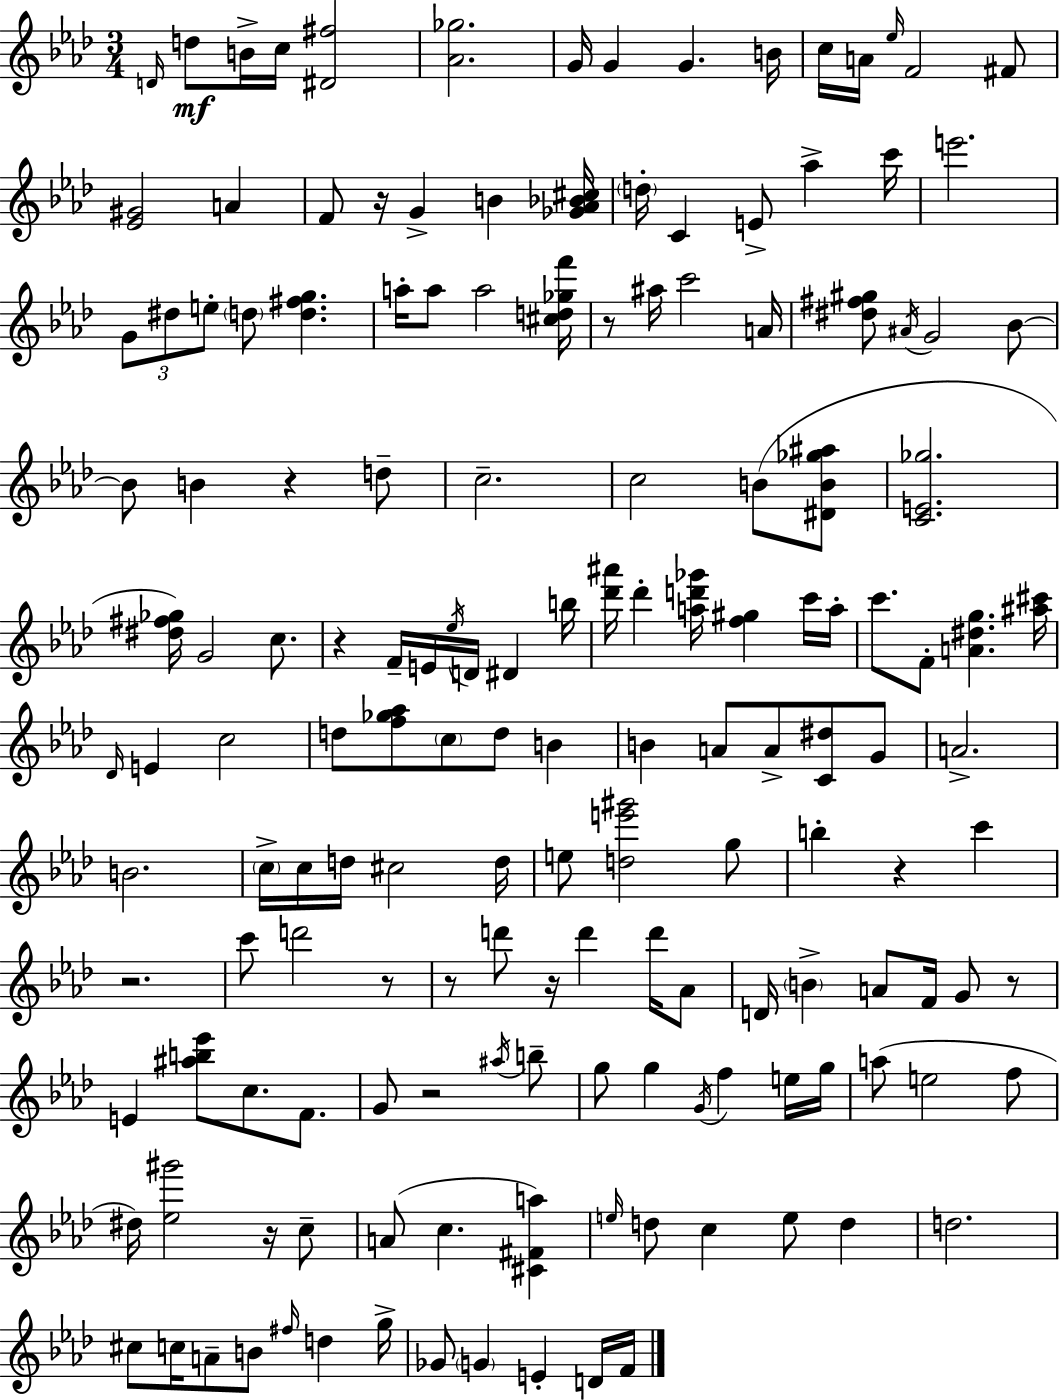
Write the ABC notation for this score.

X:1
T:
M:3/4
L:1/8
K:Fm
{=D/2} !mf!=d !accent!=B/2 c/2 [^D^f]4 | [A_g]6 | G/2 G2 G3 =B/2 | c/2 =A/2 {e/2} F4 ^F |
[E^G]4 =A2 | F z/2 !accent!G2 =B2 [_GA_B^c]/2 | .=d/2 C2 !accent!=E !accent!a2 c'/2 | =e'6 |
(3G ^d .=e =d [=d^fg]3 | .=a/2 =a =a4 [^c=d_gf']/2 | z ^a/2 c'4 =A/2 | [^d^f^g] {/^A/2} =G4 B- |
B =B2 z2 !tenuto!=d | !tenuto!c6 | c4 (=B [^D=B_g^a] | [C=E_g]6 |
[^d^f_g]/2) =G4 c3/2 | z2 !tenuto!F/2 =E/2 {/_e/2} =D/2 ^D2 =b/2 | [d'^a']/2 .d'2 [=a=d'_g']/2 [f^g]2 c'/2 .=a/2 | c'3/2 .F [=A^dg]3 [^a^c']/2 |
{D/2} =E2 c4 | =d [f_ga] c =d =B2 | =B2 =A !accent!=A [C^d] G | !accent!=A6 |
=B6 | !accent!c/2 c/2 =d/2 ^c4 =d/2 | =e [=d=e'^g']4 =g | .=b2 z2 c'2 |
z6 | c' =d'4 z | z =d' z/2 =d'2 =d'/2 A | =D/2 !accent!=B2 =A F/2 G z |
=E2 [^a=b_e'] c3/2 F3/2 | G z4 {/^a/2} !tenuto!=b | g g2 {/G/2} f2 =e/2 g/2 | (=a =e4 f |
^d/2) [e^g']4 z/2 !tenuto!c | (=A c3 [^C^F=a]2) | {=e/2} =d c2 =e =d2 | =d6 |
^c =c/2 !tenuto!=A =B {^f/2} =d2 !accent!g/2 | _G =G2 .=E2 =D/2 F/2 |]